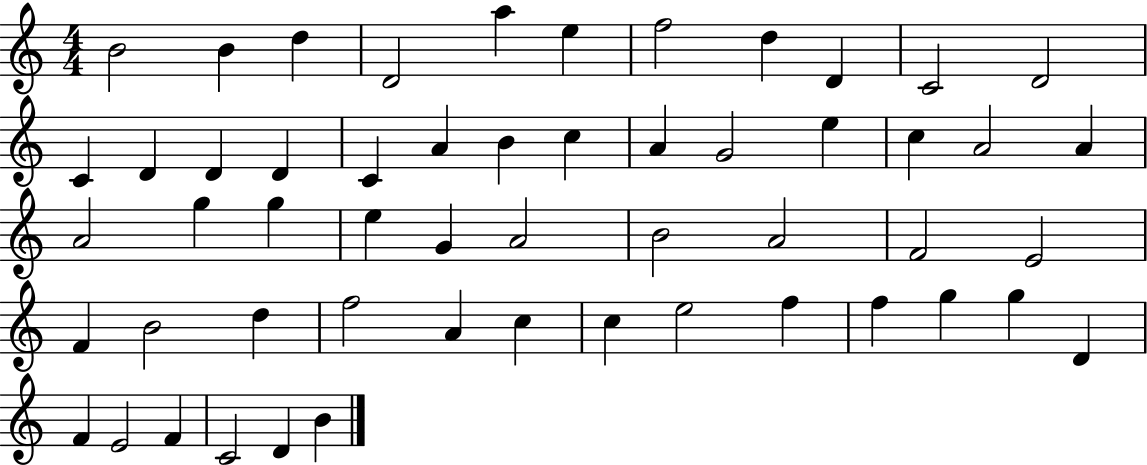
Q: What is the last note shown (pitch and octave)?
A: B4